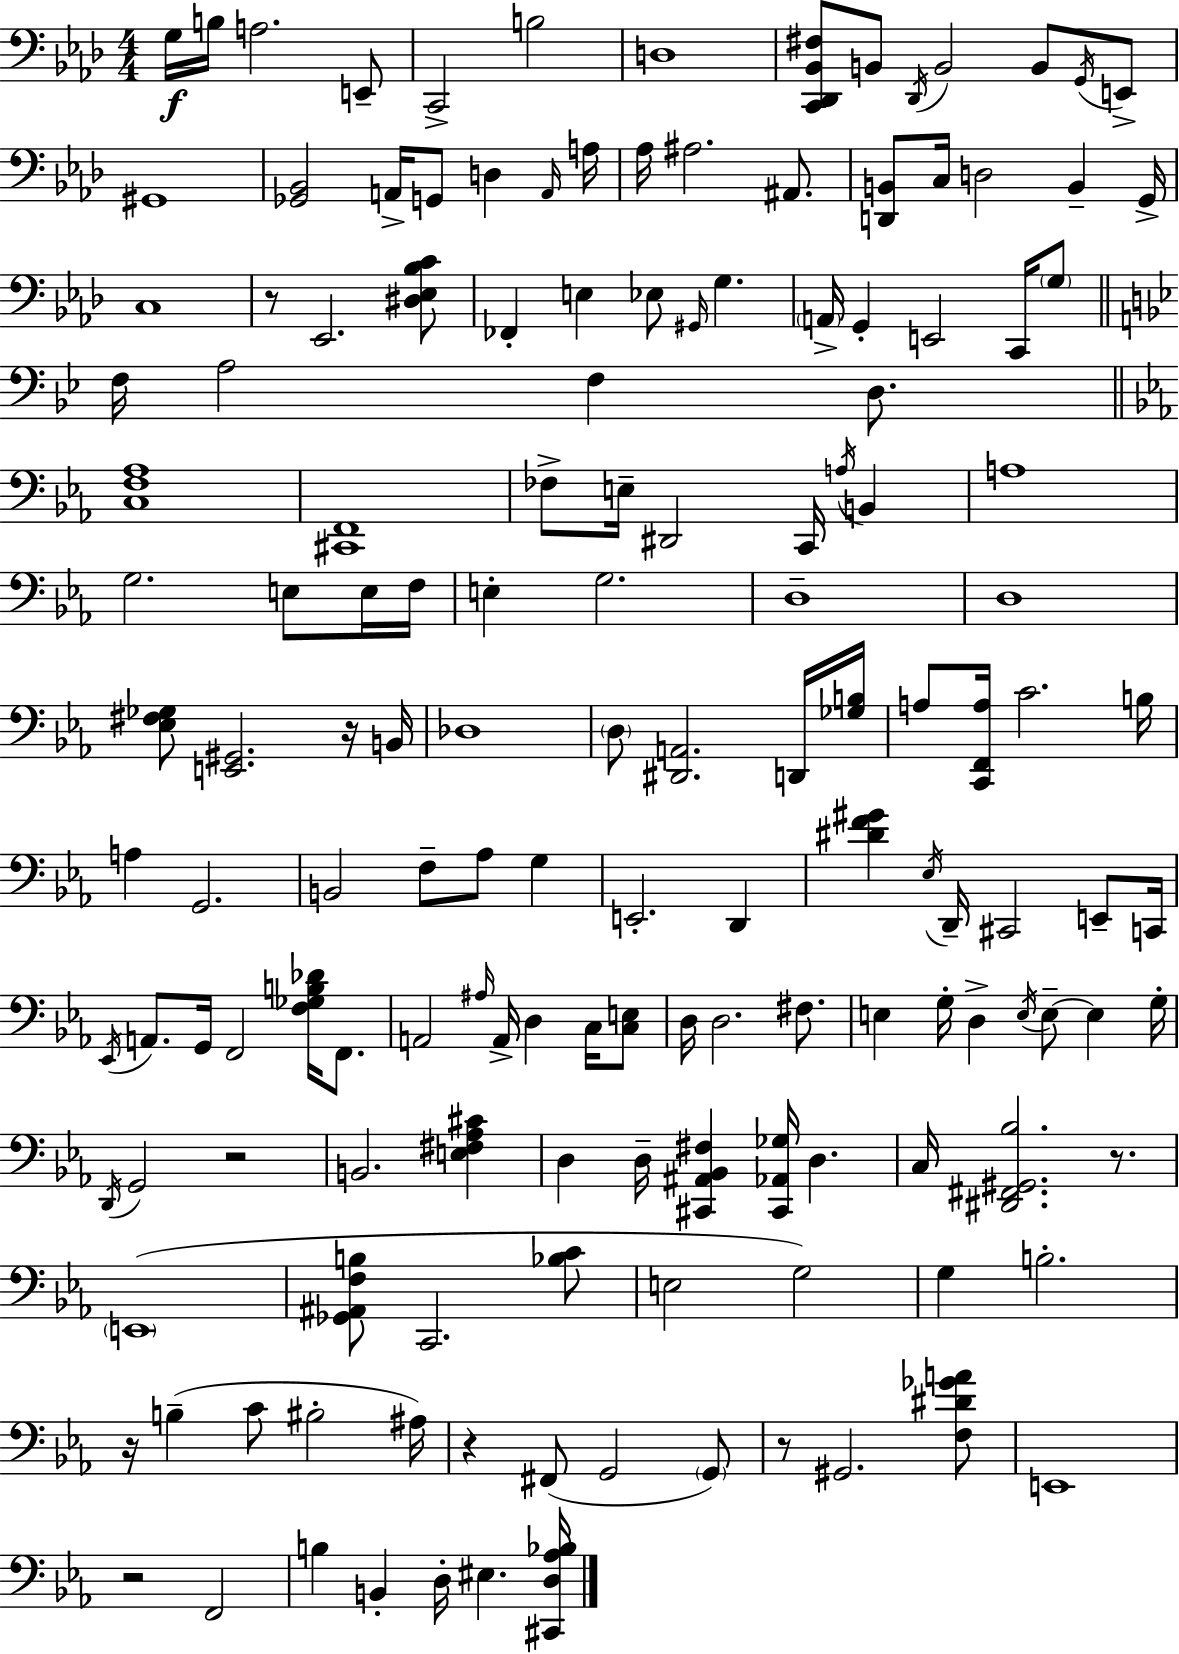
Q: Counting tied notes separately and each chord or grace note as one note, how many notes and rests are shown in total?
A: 154